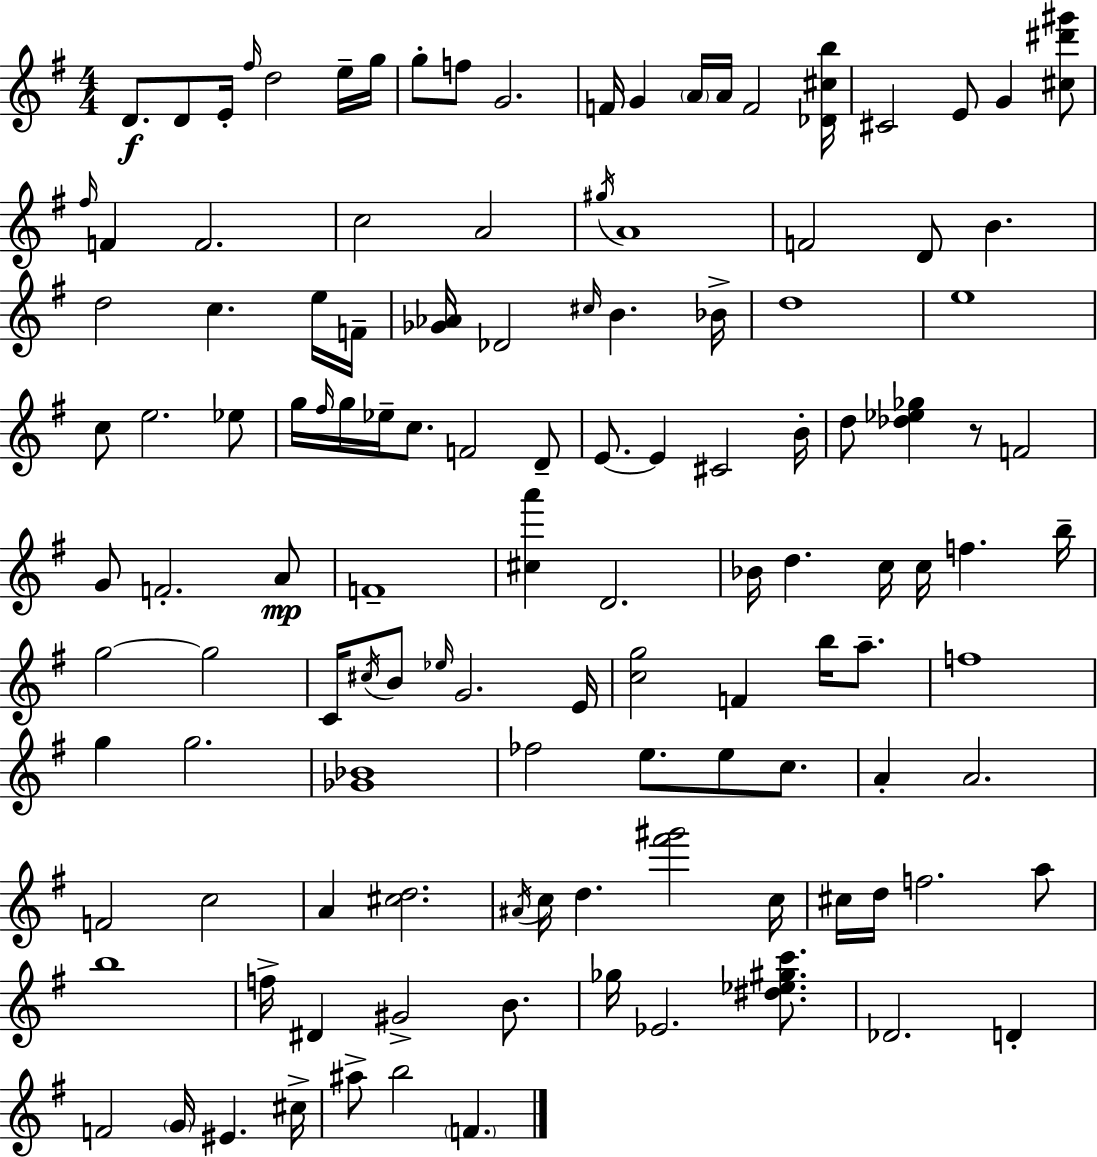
X:1
T:
M:4/4
L:1/8
K:Em
!f!D3/2 D .E/2 {f/2} d4 !tenuto!e/2 g/2 | .g =f G6 | =F/2 G2 A/2 A/2 =F4 [_D^cb]/2 | ^C4 E G2 [^c^d'^g'] |
{f/2} =F2 =F6 | c4 A4 | {/^g/2} A8 | =F4 D B3 |
d4 c3 e/2 !tenuto!=F/2 | [_G_A]/2 _D4 {^c/2} B3 !accent!_B/2 | d8 | e8 |
c e6 _e | g/2 {f/2} g/2 !tenuto!_e/2 c3/2 =F4 !tenuto!D | E3/2- E2 ^C4 .B/2 | d [_d_e_g]2 z =F4 |
G .=F6 !mp!A | !tenuto!=F8 | [^ca']2 D6 | _B/2 d3 c/2 c/2 =f3 !tenuto!=b/2 |
g4- g4 | C/2 {/^c/2} B {_e/2} G6 =E/2 | [cg]4 =F2 b/2 !tenuto!a3/2 | =f8 |
g2 g6 | [_G_B]8 | _f4 e3/2 e c3/2 | .A2 A6 |
=F4 c4 | A2 [^cd]6 | {/^A/2} c/2 d3 [f'^g']4 c/2 | ^c/2 d/2 =f6 a |
b8 | !accent!=f/2 ^D2 !accent!^G4 B3/2 | _g/2 _E6 [^d_e^gc']3/2 | _D6 .=D2 |
=F4 G/2 ^E3 !accent!^c/2 | !accent!^a b4 =F3 |]